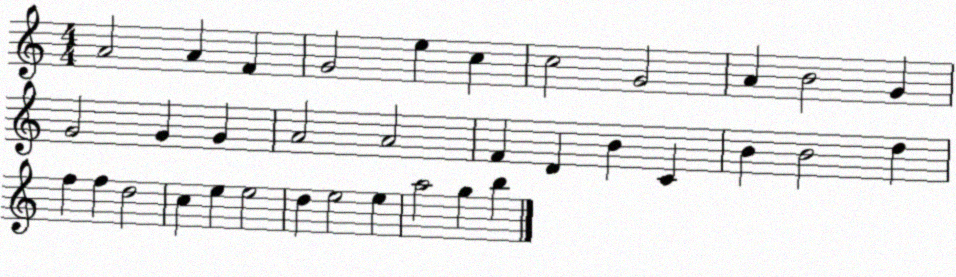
X:1
T:
M:4/4
L:1/8
K:C
A4 A2 F2 | G4 e2 c2 | c4 G4 | A2 B4 G2 |
G4 G2 G2 | A4 A4 | F2 D2 B2 C2 | B2 B4 d2 |
f2 f2 d4 | c2 e2 e4 | d2 e4 e2 | a4 g2 b2 |]